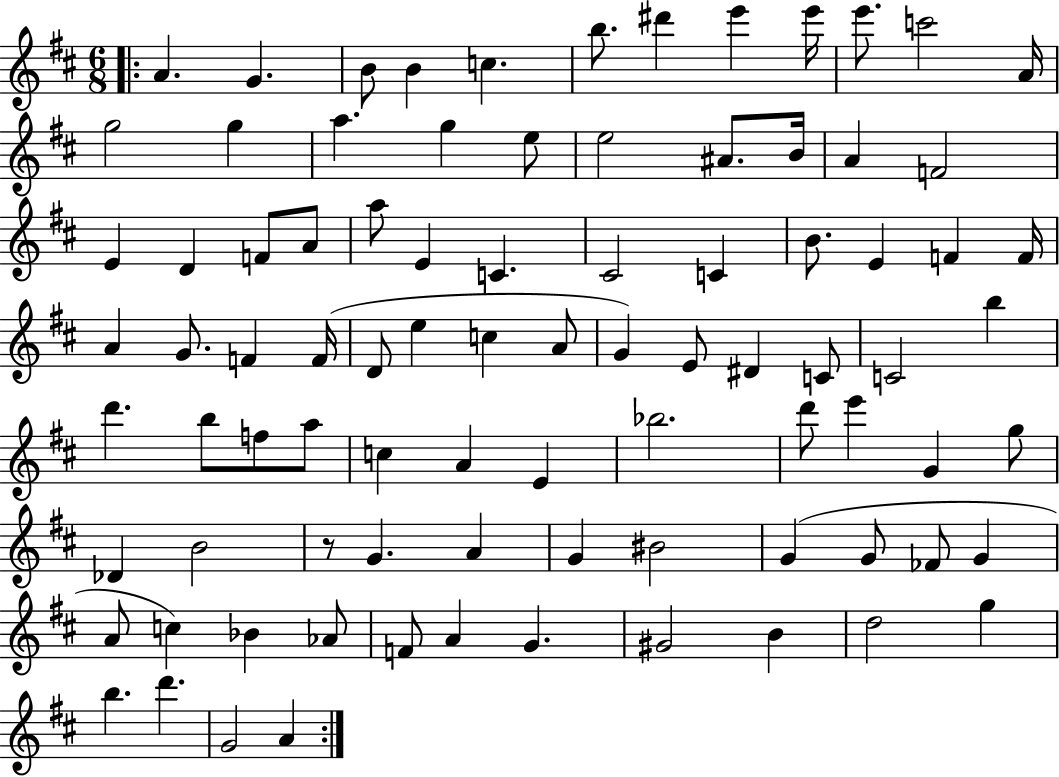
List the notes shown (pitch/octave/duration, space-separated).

A4/q. G4/q. B4/e B4/q C5/q. B5/e. D#6/q E6/q E6/s E6/e. C6/h A4/s G5/h G5/q A5/q. G5/q E5/e E5/h A#4/e. B4/s A4/q F4/h E4/q D4/q F4/e A4/e A5/e E4/q C4/q. C#4/h C4/q B4/e. E4/q F4/q F4/s A4/q G4/e. F4/q F4/s D4/e E5/q C5/q A4/e G4/q E4/e D#4/q C4/e C4/h B5/q D6/q. B5/e F5/e A5/e C5/q A4/q E4/q Bb5/h. D6/e E6/q G4/q G5/e Db4/q B4/h R/e G4/q. A4/q G4/q B#4/h G4/q G4/e Fb4/e G4/q A4/e C5/q Bb4/q Ab4/e F4/e A4/q G4/q. G#4/h B4/q D5/h G5/q B5/q. D6/q. G4/h A4/q